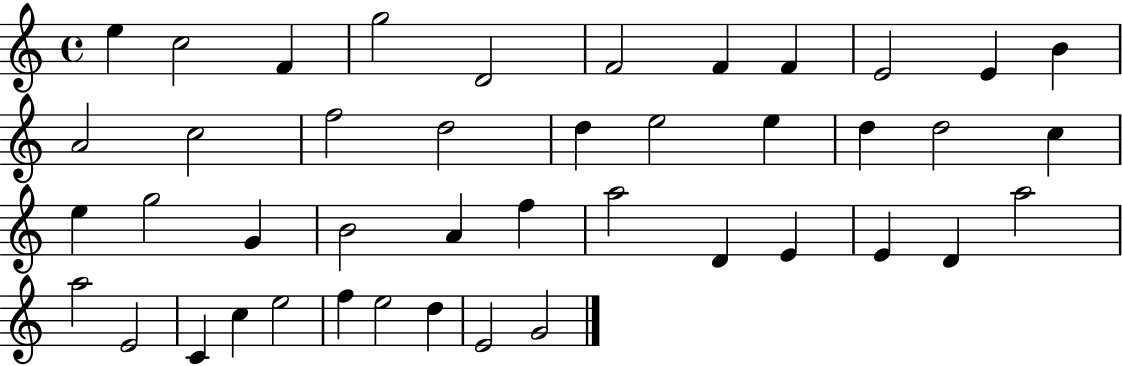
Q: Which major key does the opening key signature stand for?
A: C major